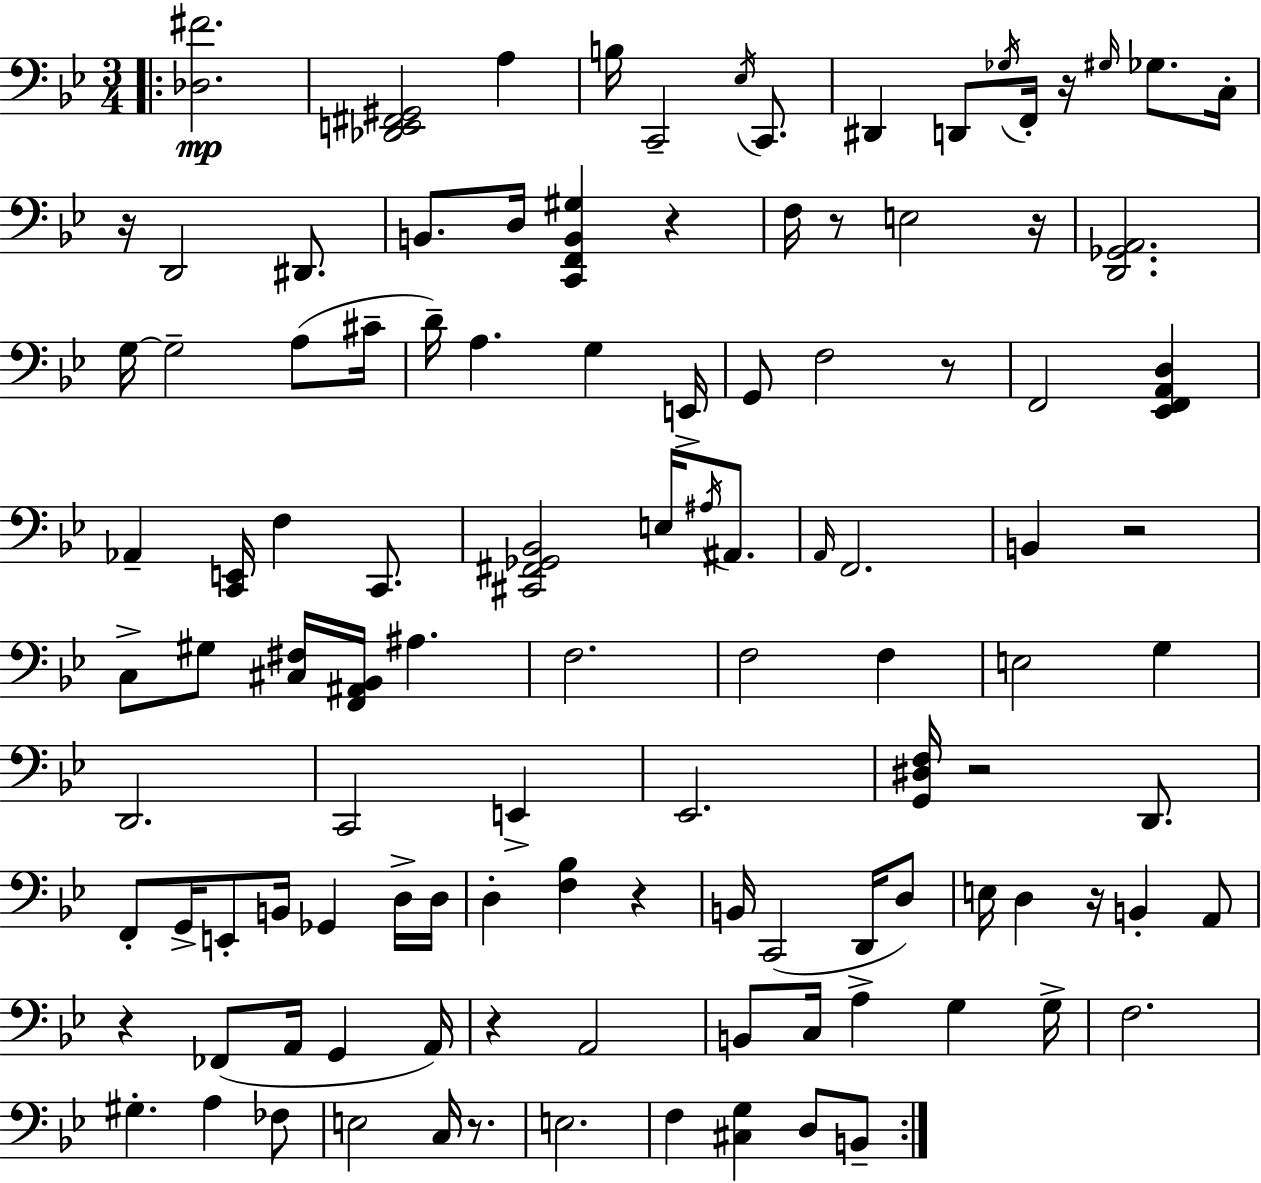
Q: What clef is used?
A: bass